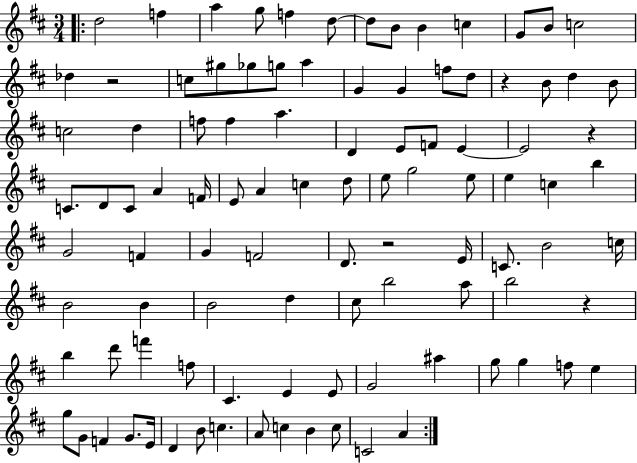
{
  \clef treble
  \numericTimeSignature
  \time 3/4
  \key d \major
  \repeat volta 2 { \bar ".|:" d''2 f''4 | a''4 g''8 f''4 d''8~ | d''8 b'8 b'4 c''4 | g'8 b'8 c''2 | \break des''4 r2 | c''8 gis''8 ges''8 g''8 a''4 | g'4 g'4 f''8 d''8 | r4 b'8 d''4 b'8 | \break c''2 d''4 | f''8 f''4 a''4. | d'4 e'8 f'8 e'4~ | e'2 r4 | \break c'8. d'8 c'8 a'4 f'16 | e'8 a'4 c''4 d''8 | e''8 g''2 e''8 | e''4 c''4 b''4 | \break g'2 f'4 | g'4 f'2 | d'8. r2 e'16 | c'8. b'2 c''16 | \break b'2 b'4 | b'2 d''4 | cis''8 b''2 a''8 | b''2 r4 | \break b''4 d'''8 f'''4 f''8 | cis'4. e'4 e'8 | g'2 ais''4 | g''8 g''4 f''8 e''4 | \break g''8 g'8 f'4 g'8. e'16 | d'4 b'8 c''4. | a'8 c''4 b'4 c''8 | c'2 a'4 | \break }
}